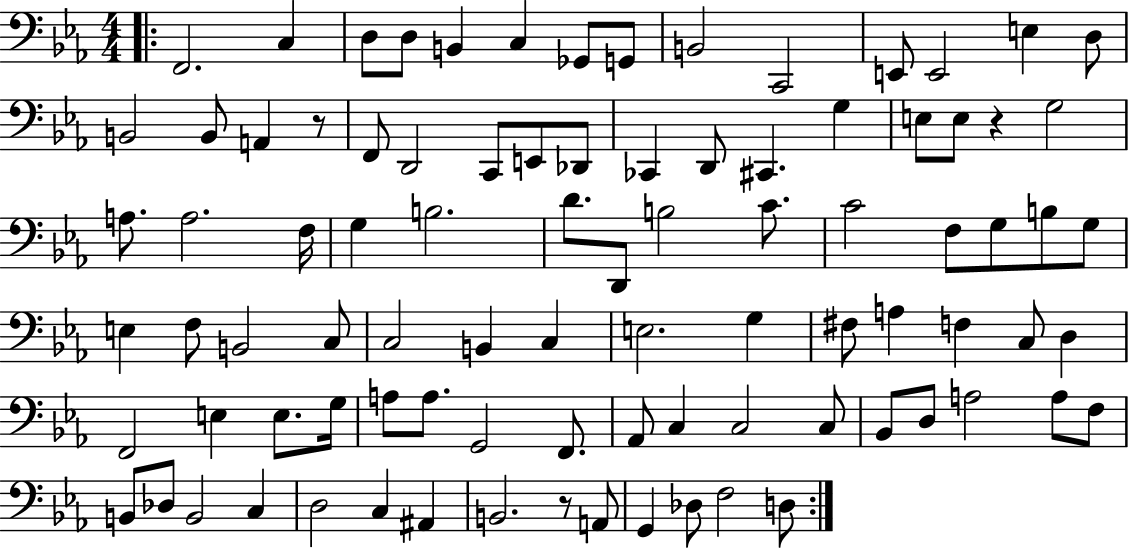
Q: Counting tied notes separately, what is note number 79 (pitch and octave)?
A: D3